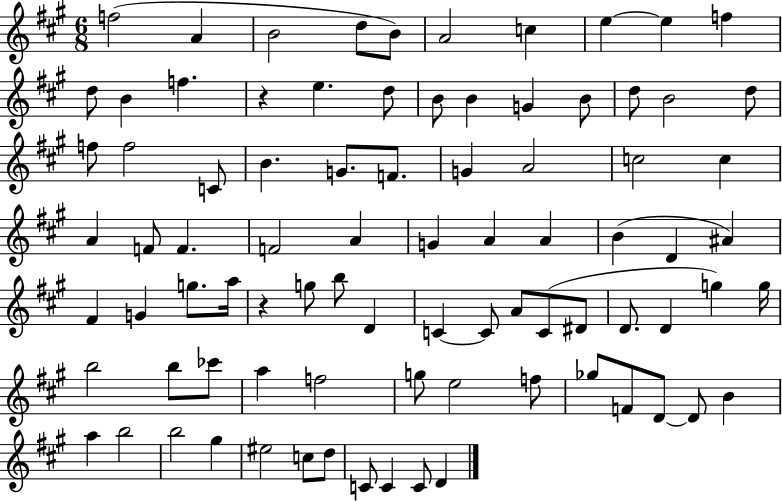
{
  \clef treble
  \numericTimeSignature
  \time 6/8
  \key a \major
  f''2( a'4 | b'2 d''8 b'8) | a'2 c''4 | e''4~ e''4 f''4 | \break d''8 b'4 f''4. | r4 e''4. d''8 | b'8 b'4 g'4 b'8 | d''8 b'2 d''8 | \break f''8 f''2 c'8 | b'4. g'8. f'8. | g'4 a'2 | c''2 c''4 | \break a'4 f'8 f'4. | f'2 a'4 | g'4 a'4 a'4 | b'4( d'4 ais'4) | \break fis'4 g'4 g''8. a''16 | r4 g''8 b''8 d'4 | c'4~ c'8 a'8 c'8( dis'8 | d'8. d'4 g''4) g''16 | \break b''2 b''8 ces'''8 | a''4 f''2 | g''8 e''2 f''8 | ges''8 f'8 d'8~ d'8 b'4 | \break a''4 b''2 | b''2 gis''4 | eis''2 c''8 d''8 | c'8 c'4 c'8 d'4 | \break \bar "|."
}